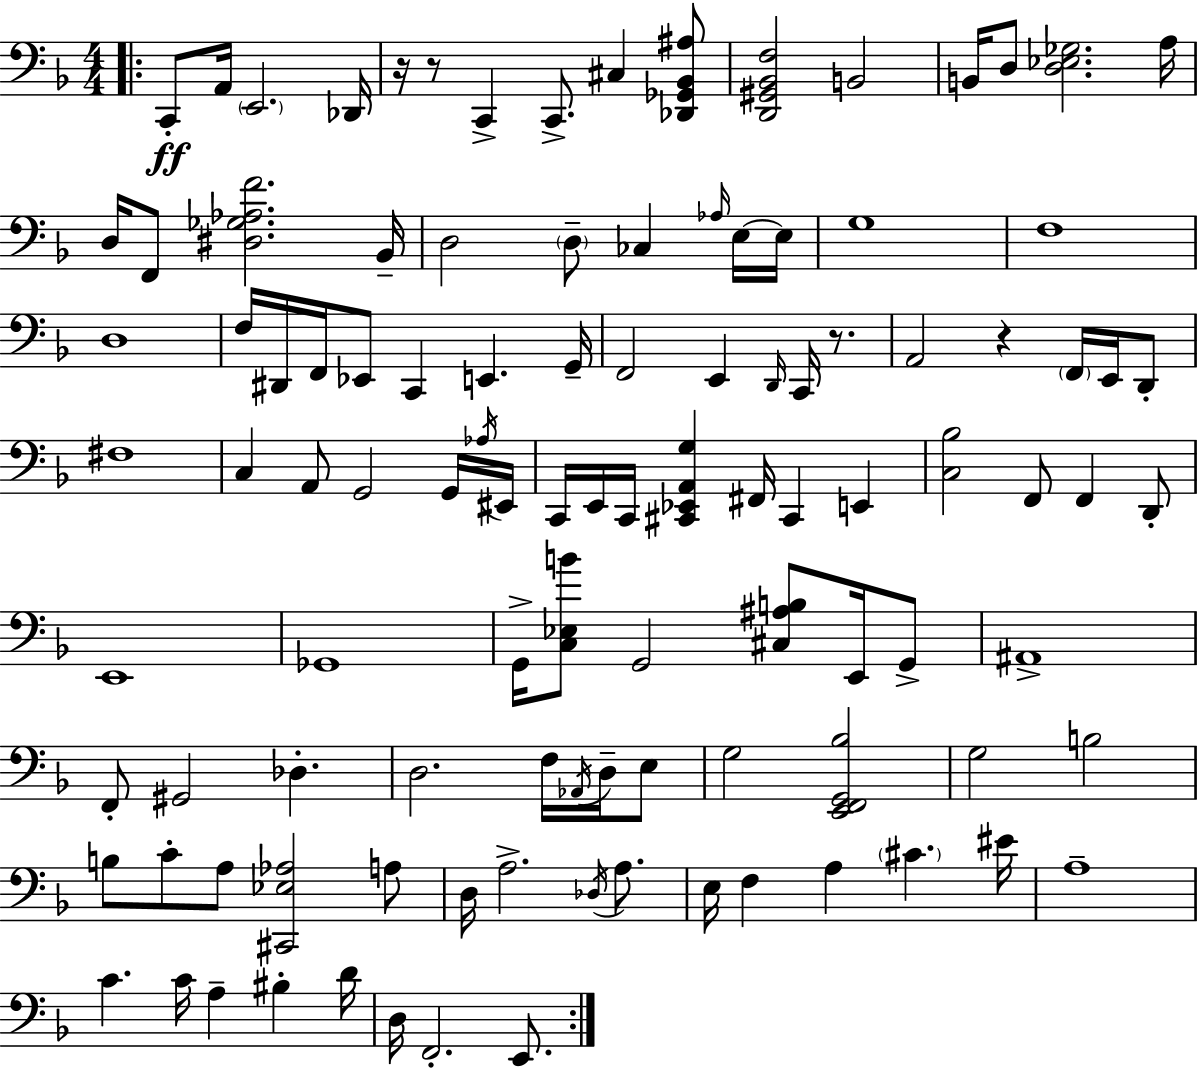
C2/e A2/s E2/h. Db2/s R/s R/e C2/q C2/e. C#3/q [Db2,Gb2,Bb2,A#3]/e [D2,G#2,Bb2,F3]/h B2/h B2/s D3/e [D3,Eb3,Gb3]/h. A3/s D3/s F2/e [D#3,Gb3,Ab3,F4]/h. Bb2/s D3/h D3/e Cb3/q {Ab3/s} E3/s E3/s G3/w F3/w D3/w F3/s D#2/s F2/s Eb2/e C2/q E2/q. G2/s F2/h E2/q {D2/s} C2/s R/e. A2/h R/q F2/s E2/s D2/e F#3/w C3/q A2/e G2/h G2/s {Ab3/s} E#2/s C2/s E2/s C2/s [C#2,Eb2,A2,G3]/q F#2/s C#2/q E2/q [C3,Bb3]/h F2/e F2/q D2/e E2/w Gb2/w G2/s [C3,Eb3,B4]/e G2/h [C#3,A#3,B3]/e E2/s G2/e A#2/w F2/e G#2/h Db3/q. D3/h. F3/s {Ab2/s} D3/s E3/e G3/h [E2,F2,G2,Bb3]/h G3/h B3/h B3/e C4/e A3/e [C#2,Eb3,Ab3]/h A3/e D3/s A3/h. {Db3/s} A3/e. E3/s F3/q A3/q C#4/q. E#4/s A3/w C4/q. C4/s A3/q B#3/q D4/s D3/s F2/h. E2/e.